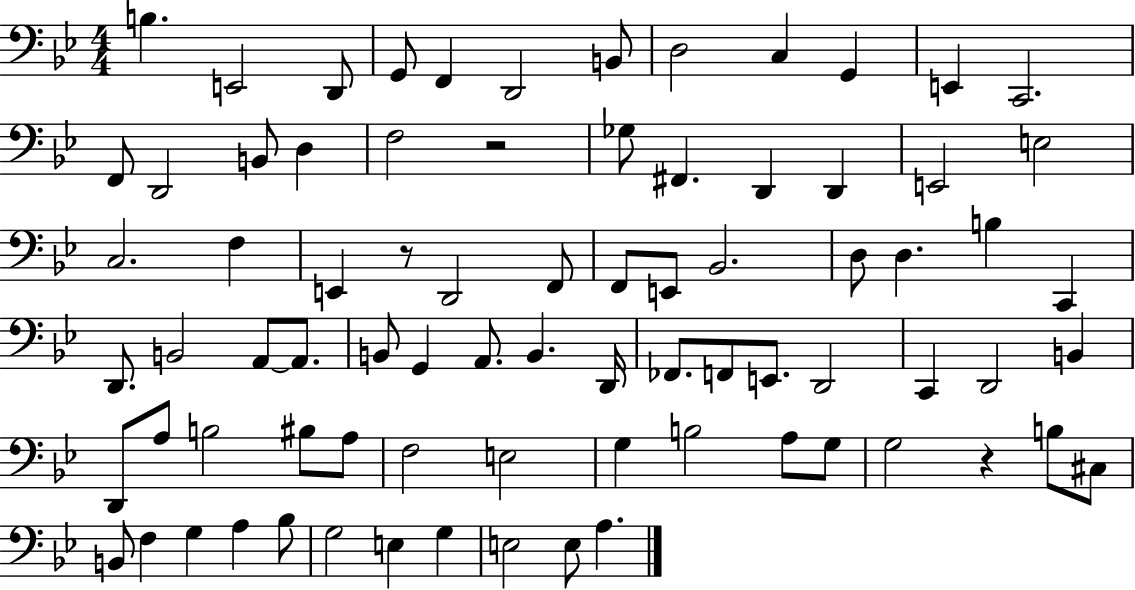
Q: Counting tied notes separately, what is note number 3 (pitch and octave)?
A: D2